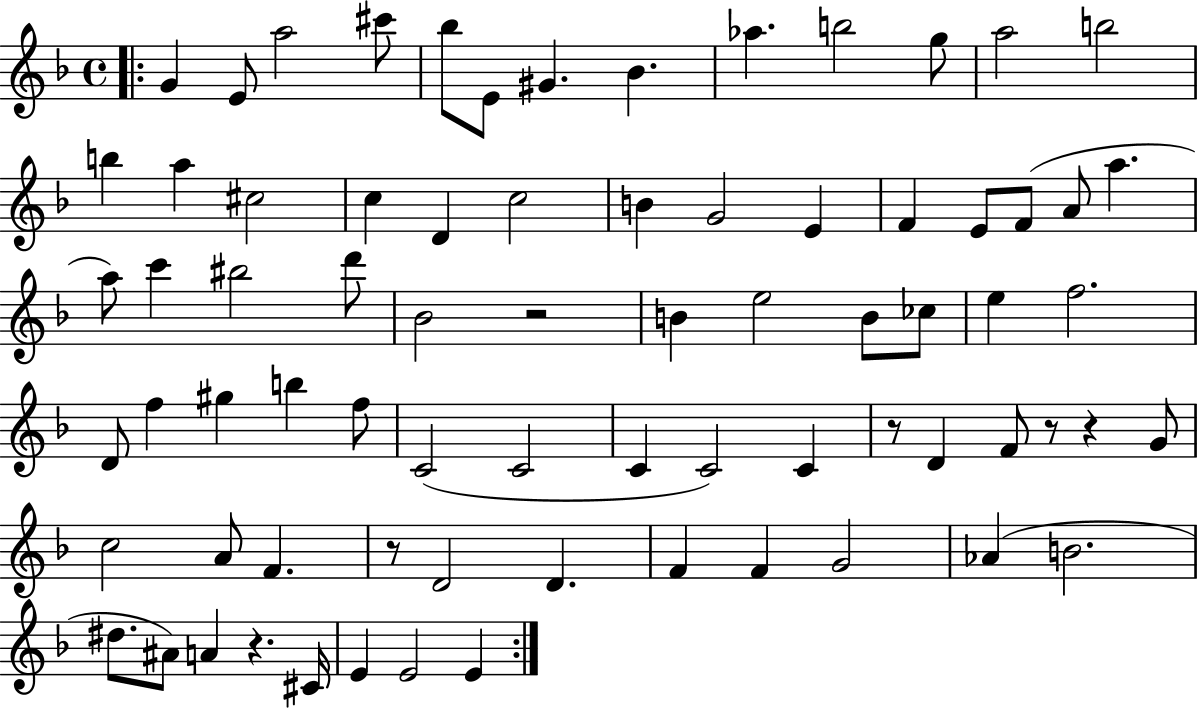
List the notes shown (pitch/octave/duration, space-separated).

G4/q E4/e A5/h C#6/e Bb5/e E4/e G#4/q. Bb4/q. Ab5/q. B5/h G5/e A5/h B5/h B5/q A5/q C#5/h C5/q D4/q C5/h B4/q G4/h E4/q F4/q E4/e F4/e A4/e A5/q. A5/e C6/q B#5/h D6/e Bb4/h R/h B4/q E5/h B4/e Cb5/e E5/q F5/h. D4/e F5/q G#5/q B5/q F5/e C4/h C4/h C4/q C4/h C4/q R/e D4/q F4/e R/e R/q G4/e C5/h A4/e F4/q. R/e D4/h D4/q. F4/q F4/q G4/h Ab4/q B4/h. D#5/e. A#4/e A4/q R/q. C#4/s E4/q E4/h E4/q